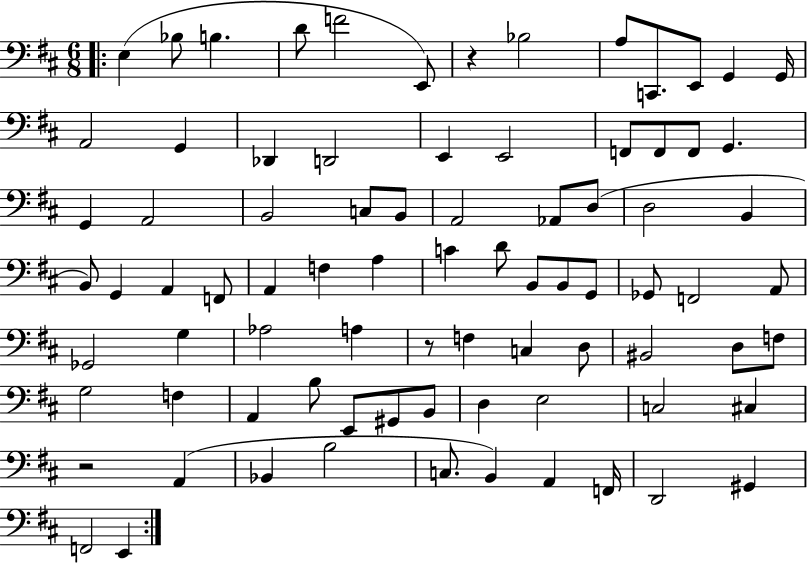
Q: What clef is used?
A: bass